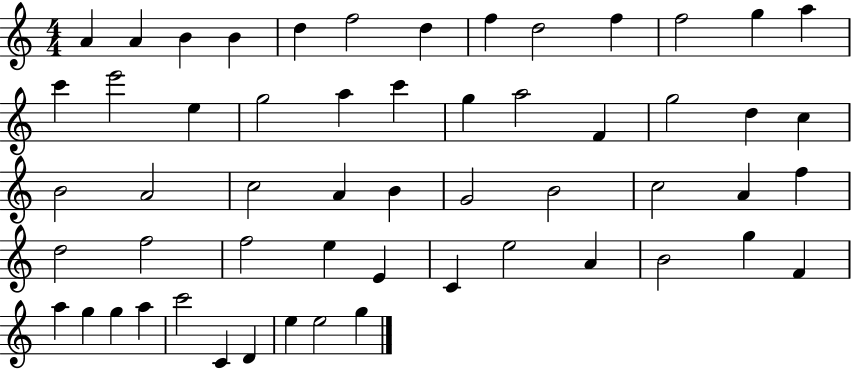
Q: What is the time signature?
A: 4/4